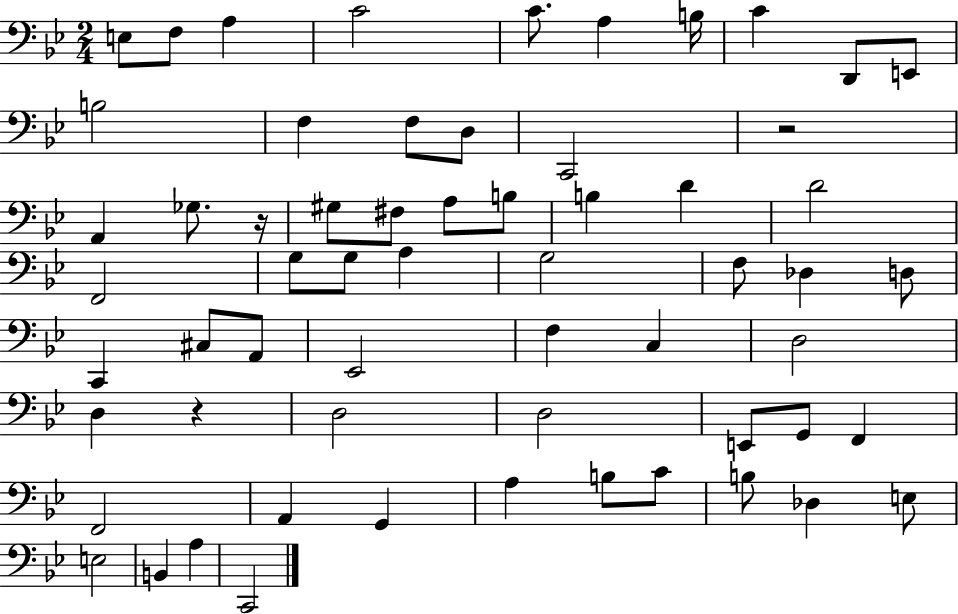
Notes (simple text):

E3/e F3/e A3/q C4/h C4/e. A3/q B3/s C4/q D2/e E2/e B3/h F3/q F3/e D3/e C2/h R/h A2/q Gb3/e. R/s G#3/e F#3/e A3/e B3/e B3/q D4/q D4/h F2/h G3/e G3/e A3/q G3/h F3/e Db3/q D3/e C2/q C#3/e A2/e Eb2/h F3/q C3/q D3/h D3/q R/q D3/h D3/h E2/e G2/e F2/q F2/h A2/q G2/q A3/q B3/e C4/e B3/e Db3/q E3/e E3/h B2/q A3/q C2/h